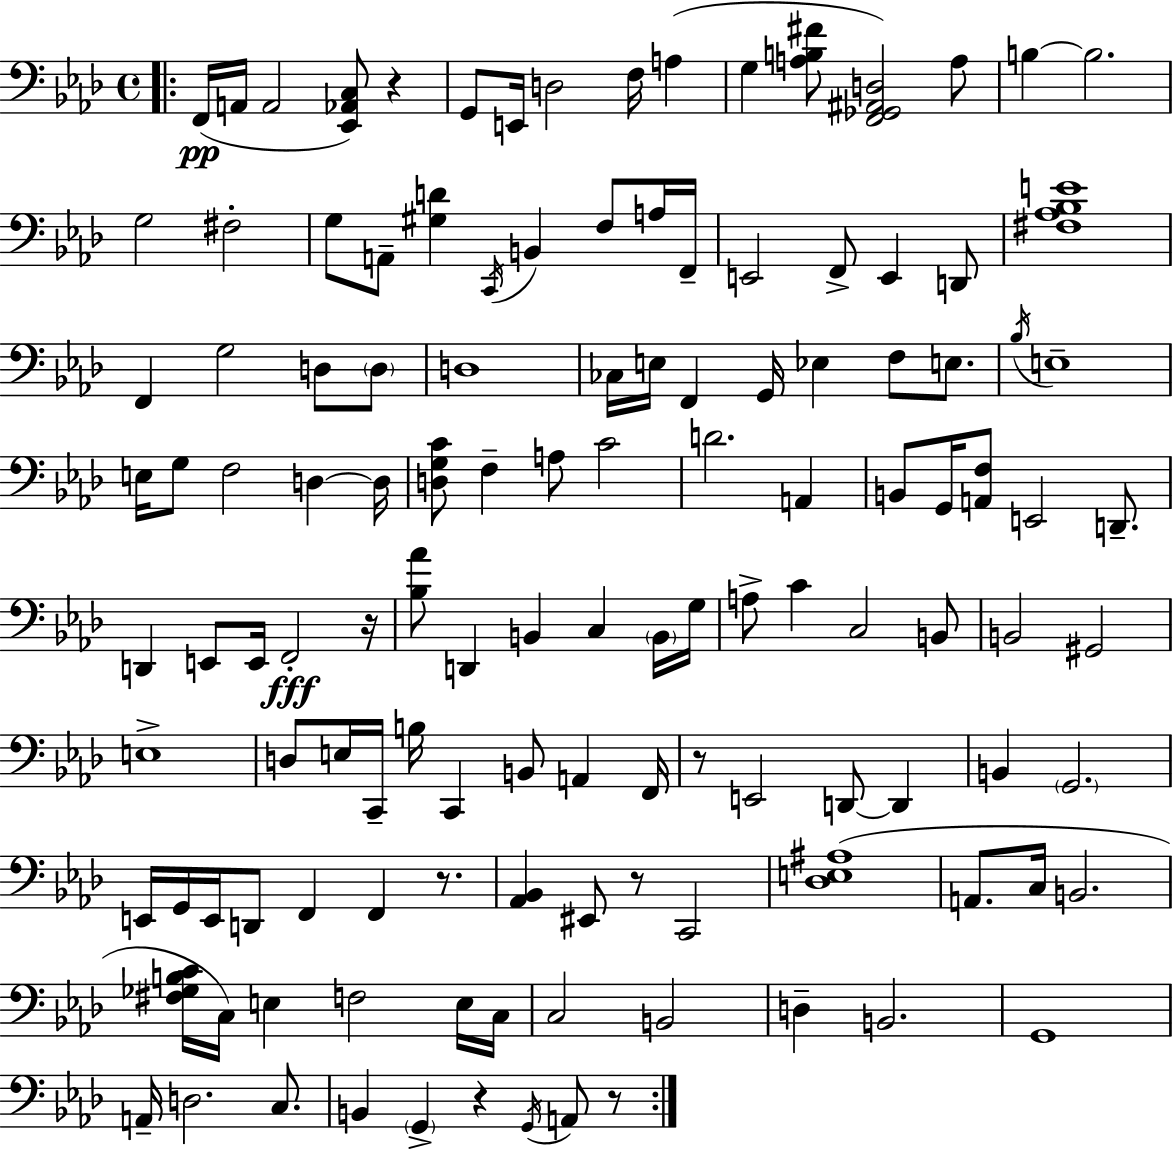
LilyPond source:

{
  \clef bass
  \time 4/4
  \defaultTimeSignature
  \key aes \major
  \repeat volta 2 { \bar ".|:" f,16(\pp a,16 a,2 <ees, aes, c>8) r4 | g,8 e,16 d2 f16 a4( | g4 <a b fis'>8 <f, ges, ais, d>2) a8 | b4~ b2. | \break g2 fis2-. | g8 a,8-- <gis d'>4 \acciaccatura { c,16 } b,4 f8 a16 f,16-- | e,2 f,8-> e,4 d,8 | <fis aes bes e'>1 | \break f,4 g2 d8 \parenthesize d8 | d1 | ces16 e16 f,4 g,16 ees4 f8 e8. | \acciaccatura { bes16 } e1-- | \break e16 g8 f2 d4~ d16 | <d g c'>8 f4-- a8 c'2 | d'2. a,4 | b,8 g,16 <a, f>8 e,2 d,8.-- | \break d,4 e,8 e,16 f,2-.\fff r16 | <bes aes'>8 d,4 b,4 c4 \parenthesize b,16 g16 | a8-> c'4 c2 b,8 | b,2 gis,2 | \break e1-> | d8 e16 c,16-- b16 c,4 b,8 a,4 f,16 | r8 e,2 d,8~ d,4 | b,4 \parenthesize g,2. | \break e,16 g,16 e,16 d,8 f,4 f,4 r8. | <aes, bes,>4 eis,8 r8 c,2 | <des e ais>1( | a,8. c16 b,2. | \break <fis ges b c'>16 c16) e4 f2 e16 c16 | c2 b,2 | d4-- b,2. | g,1 | \break a,16-- d2. c8. | b,4 \parenthesize g,4-> r4 \acciaccatura { g,16 } a,8 r8 | }
}